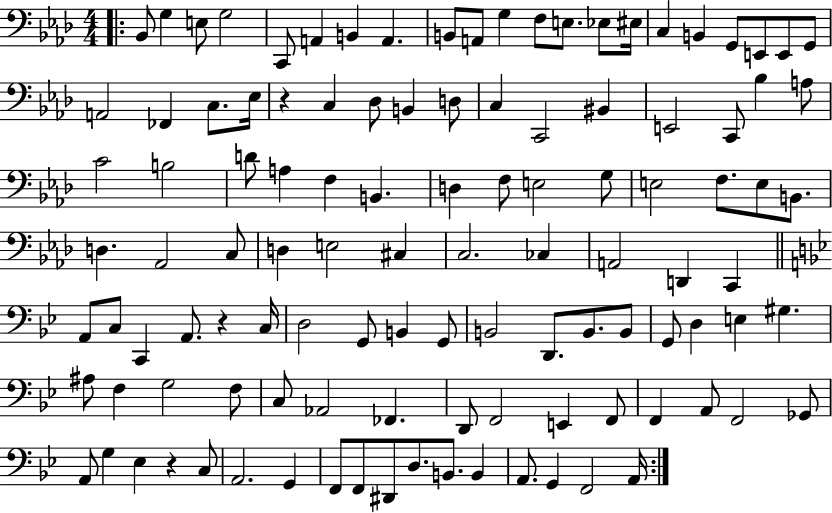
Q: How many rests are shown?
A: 3